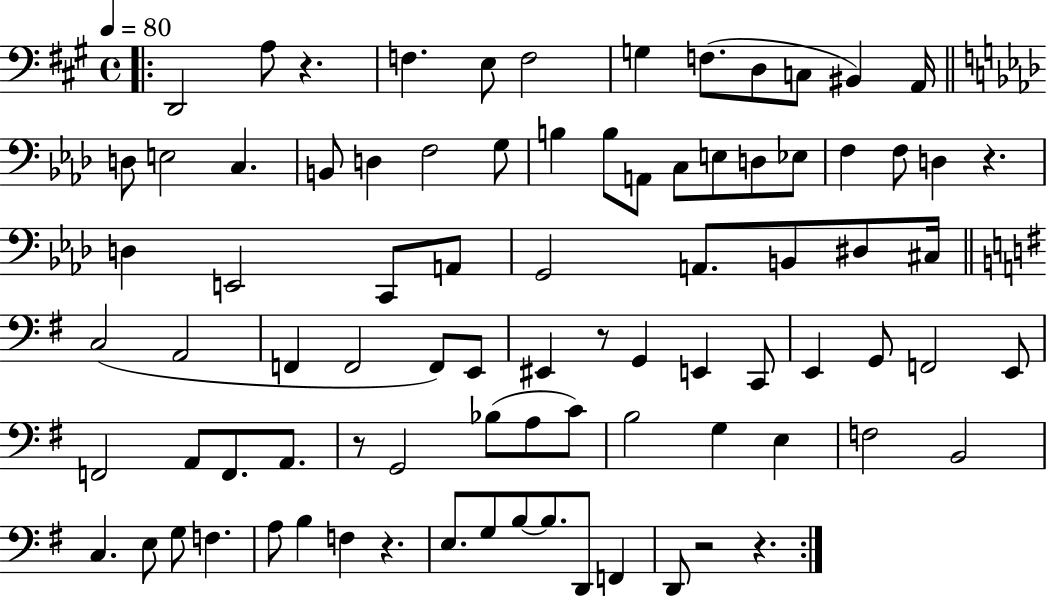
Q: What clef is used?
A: bass